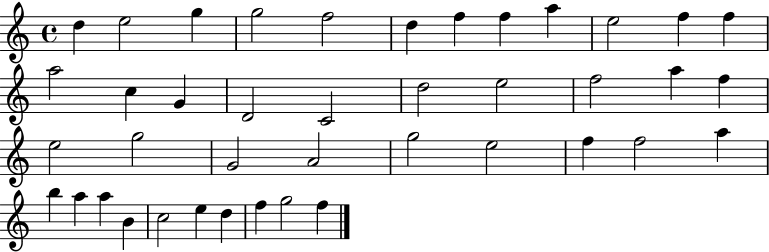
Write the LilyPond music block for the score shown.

{
  \clef treble
  \time 4/4
  \defaultTimeSignature
  \key c \major
  d''4 e''2 g''4 | g''2 f''2 | d''4 f''4 f''4 a''4 | e''2 f''4 f''4 | \break a''2 c''4 g'4 | d'2 c'2 | d''2 e''2 | f''2 a''4 f''4 | \break e''2 g''2 | g'2 a'2 | g''2 e''2 | f''4 f''2 a''4 | \break b''4 a''4 a''4 b'4 | c''2 e''4 d''4 | f''4 g''2 f''4 | \bar "|."
}